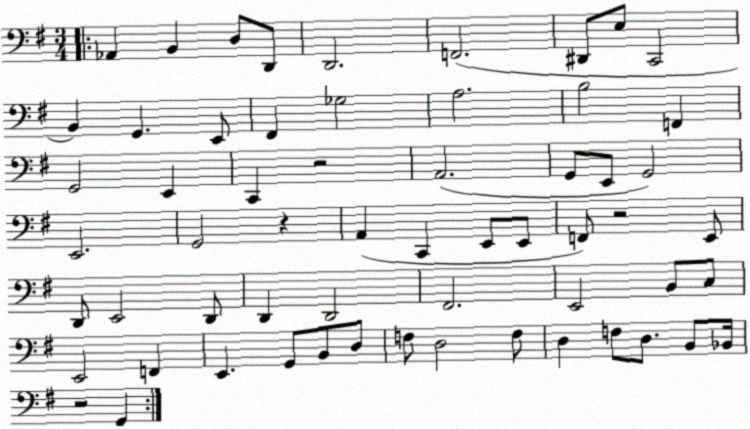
X:1
T:
M:3/4
L:1/8
K:G clef=bass
|: _A,,2 B,,2 D, D,, | D,,6 | (=F,,6 | ^D,, E, C,,4 |
B,,2) G,,3 E,, | F,,2 _G,4 | A,6 | B,4 =F,,2 |
G,,4 E,,2 | C,,2 z4 | (A,,6 | G,, E,, G,,4) |
E,,6 | G,,4 z2 | (A,,2 C,,2 E,, E,, | =F,,) z4 E,, |
D,, E,,4 D,, | D,,2 D,,4 | F,,6 | E,,4 B,, C, |
E,,4 =F,,2 | E,,3 G,, B,, D, | =F, D,4 =F, | D,2 =F, D,3/2 B,, _B,,/2 |
z4 G,,2 :|